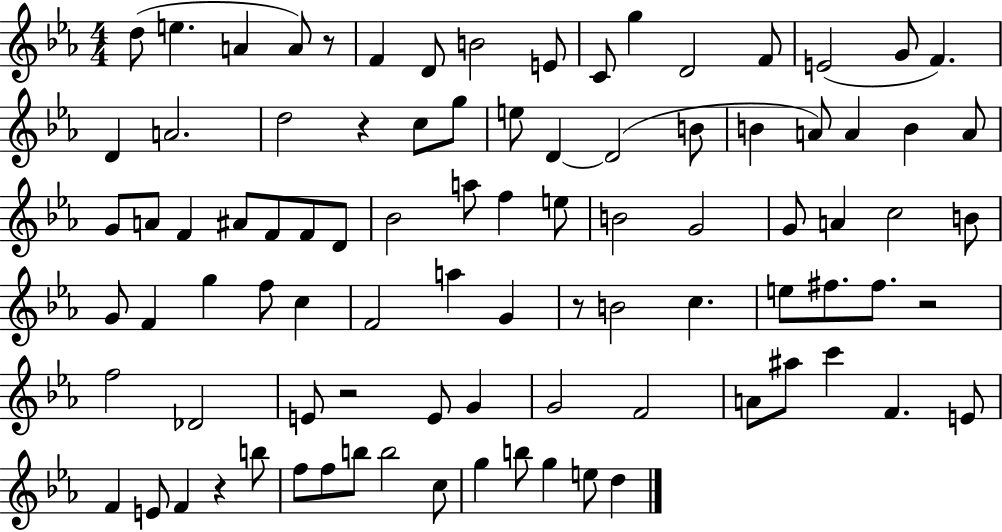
D5/e E5/q. A4/q A4/e R/e F4/q D4/e B4/h E4/e C4/e G5/q D4/h F4/e E4/h G4/e F4/q. D4/q A4/h. D5/h R/q C5/e G5/e E5/e D4/q D4/h B4/e B4/q A4/e A4/q B4/q A4/e G4/e A4/e F4/q A#4/e F4/e F4/e D4/e Bb4/h A5/e F5/q E5/e B4/h G4/h G4/e A4/q C5/h B4/e G4/e F4/q G5/q F5/e C5/q F4/h A5/q G4/q R/e B4/h C5/q. E5/e F#5/e. F#5/e. R/h F5/h Db4/h E4/e R/h E4/e G4/q G4/h F4/h A4/e A#5/e C6/q F4/q. E4/e F4/q E4/e F4/q R/q B5/e F5/e F5/e B5/e B5/h C5/e G5/q B5/e G5/q E5/e D5/q